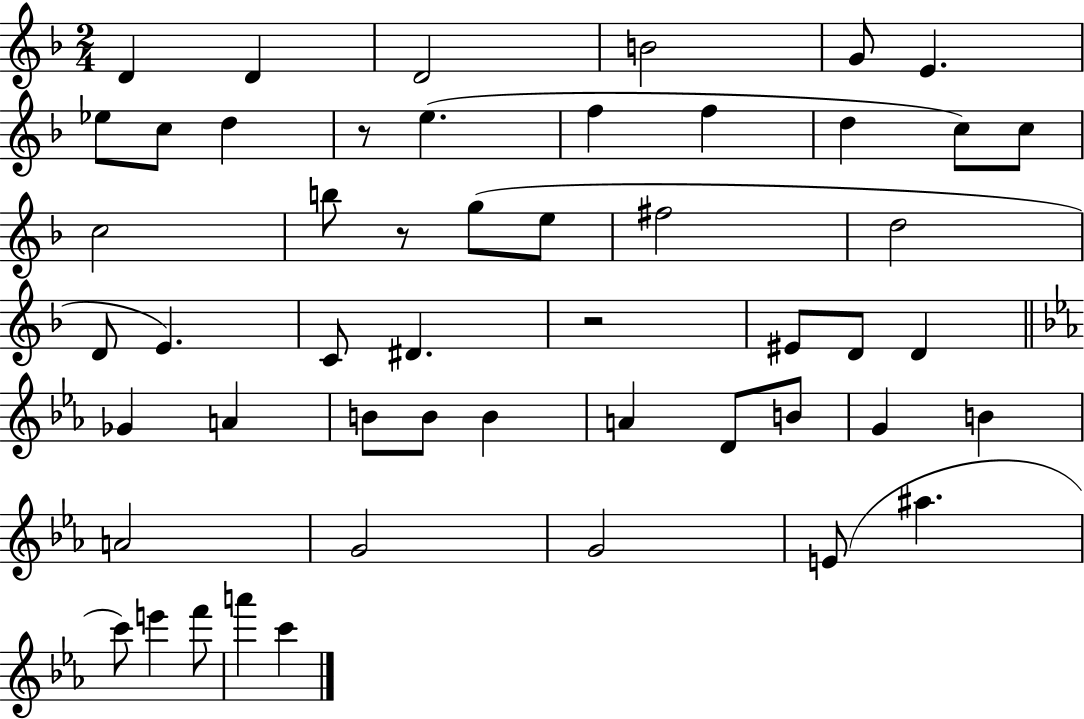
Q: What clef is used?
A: treble